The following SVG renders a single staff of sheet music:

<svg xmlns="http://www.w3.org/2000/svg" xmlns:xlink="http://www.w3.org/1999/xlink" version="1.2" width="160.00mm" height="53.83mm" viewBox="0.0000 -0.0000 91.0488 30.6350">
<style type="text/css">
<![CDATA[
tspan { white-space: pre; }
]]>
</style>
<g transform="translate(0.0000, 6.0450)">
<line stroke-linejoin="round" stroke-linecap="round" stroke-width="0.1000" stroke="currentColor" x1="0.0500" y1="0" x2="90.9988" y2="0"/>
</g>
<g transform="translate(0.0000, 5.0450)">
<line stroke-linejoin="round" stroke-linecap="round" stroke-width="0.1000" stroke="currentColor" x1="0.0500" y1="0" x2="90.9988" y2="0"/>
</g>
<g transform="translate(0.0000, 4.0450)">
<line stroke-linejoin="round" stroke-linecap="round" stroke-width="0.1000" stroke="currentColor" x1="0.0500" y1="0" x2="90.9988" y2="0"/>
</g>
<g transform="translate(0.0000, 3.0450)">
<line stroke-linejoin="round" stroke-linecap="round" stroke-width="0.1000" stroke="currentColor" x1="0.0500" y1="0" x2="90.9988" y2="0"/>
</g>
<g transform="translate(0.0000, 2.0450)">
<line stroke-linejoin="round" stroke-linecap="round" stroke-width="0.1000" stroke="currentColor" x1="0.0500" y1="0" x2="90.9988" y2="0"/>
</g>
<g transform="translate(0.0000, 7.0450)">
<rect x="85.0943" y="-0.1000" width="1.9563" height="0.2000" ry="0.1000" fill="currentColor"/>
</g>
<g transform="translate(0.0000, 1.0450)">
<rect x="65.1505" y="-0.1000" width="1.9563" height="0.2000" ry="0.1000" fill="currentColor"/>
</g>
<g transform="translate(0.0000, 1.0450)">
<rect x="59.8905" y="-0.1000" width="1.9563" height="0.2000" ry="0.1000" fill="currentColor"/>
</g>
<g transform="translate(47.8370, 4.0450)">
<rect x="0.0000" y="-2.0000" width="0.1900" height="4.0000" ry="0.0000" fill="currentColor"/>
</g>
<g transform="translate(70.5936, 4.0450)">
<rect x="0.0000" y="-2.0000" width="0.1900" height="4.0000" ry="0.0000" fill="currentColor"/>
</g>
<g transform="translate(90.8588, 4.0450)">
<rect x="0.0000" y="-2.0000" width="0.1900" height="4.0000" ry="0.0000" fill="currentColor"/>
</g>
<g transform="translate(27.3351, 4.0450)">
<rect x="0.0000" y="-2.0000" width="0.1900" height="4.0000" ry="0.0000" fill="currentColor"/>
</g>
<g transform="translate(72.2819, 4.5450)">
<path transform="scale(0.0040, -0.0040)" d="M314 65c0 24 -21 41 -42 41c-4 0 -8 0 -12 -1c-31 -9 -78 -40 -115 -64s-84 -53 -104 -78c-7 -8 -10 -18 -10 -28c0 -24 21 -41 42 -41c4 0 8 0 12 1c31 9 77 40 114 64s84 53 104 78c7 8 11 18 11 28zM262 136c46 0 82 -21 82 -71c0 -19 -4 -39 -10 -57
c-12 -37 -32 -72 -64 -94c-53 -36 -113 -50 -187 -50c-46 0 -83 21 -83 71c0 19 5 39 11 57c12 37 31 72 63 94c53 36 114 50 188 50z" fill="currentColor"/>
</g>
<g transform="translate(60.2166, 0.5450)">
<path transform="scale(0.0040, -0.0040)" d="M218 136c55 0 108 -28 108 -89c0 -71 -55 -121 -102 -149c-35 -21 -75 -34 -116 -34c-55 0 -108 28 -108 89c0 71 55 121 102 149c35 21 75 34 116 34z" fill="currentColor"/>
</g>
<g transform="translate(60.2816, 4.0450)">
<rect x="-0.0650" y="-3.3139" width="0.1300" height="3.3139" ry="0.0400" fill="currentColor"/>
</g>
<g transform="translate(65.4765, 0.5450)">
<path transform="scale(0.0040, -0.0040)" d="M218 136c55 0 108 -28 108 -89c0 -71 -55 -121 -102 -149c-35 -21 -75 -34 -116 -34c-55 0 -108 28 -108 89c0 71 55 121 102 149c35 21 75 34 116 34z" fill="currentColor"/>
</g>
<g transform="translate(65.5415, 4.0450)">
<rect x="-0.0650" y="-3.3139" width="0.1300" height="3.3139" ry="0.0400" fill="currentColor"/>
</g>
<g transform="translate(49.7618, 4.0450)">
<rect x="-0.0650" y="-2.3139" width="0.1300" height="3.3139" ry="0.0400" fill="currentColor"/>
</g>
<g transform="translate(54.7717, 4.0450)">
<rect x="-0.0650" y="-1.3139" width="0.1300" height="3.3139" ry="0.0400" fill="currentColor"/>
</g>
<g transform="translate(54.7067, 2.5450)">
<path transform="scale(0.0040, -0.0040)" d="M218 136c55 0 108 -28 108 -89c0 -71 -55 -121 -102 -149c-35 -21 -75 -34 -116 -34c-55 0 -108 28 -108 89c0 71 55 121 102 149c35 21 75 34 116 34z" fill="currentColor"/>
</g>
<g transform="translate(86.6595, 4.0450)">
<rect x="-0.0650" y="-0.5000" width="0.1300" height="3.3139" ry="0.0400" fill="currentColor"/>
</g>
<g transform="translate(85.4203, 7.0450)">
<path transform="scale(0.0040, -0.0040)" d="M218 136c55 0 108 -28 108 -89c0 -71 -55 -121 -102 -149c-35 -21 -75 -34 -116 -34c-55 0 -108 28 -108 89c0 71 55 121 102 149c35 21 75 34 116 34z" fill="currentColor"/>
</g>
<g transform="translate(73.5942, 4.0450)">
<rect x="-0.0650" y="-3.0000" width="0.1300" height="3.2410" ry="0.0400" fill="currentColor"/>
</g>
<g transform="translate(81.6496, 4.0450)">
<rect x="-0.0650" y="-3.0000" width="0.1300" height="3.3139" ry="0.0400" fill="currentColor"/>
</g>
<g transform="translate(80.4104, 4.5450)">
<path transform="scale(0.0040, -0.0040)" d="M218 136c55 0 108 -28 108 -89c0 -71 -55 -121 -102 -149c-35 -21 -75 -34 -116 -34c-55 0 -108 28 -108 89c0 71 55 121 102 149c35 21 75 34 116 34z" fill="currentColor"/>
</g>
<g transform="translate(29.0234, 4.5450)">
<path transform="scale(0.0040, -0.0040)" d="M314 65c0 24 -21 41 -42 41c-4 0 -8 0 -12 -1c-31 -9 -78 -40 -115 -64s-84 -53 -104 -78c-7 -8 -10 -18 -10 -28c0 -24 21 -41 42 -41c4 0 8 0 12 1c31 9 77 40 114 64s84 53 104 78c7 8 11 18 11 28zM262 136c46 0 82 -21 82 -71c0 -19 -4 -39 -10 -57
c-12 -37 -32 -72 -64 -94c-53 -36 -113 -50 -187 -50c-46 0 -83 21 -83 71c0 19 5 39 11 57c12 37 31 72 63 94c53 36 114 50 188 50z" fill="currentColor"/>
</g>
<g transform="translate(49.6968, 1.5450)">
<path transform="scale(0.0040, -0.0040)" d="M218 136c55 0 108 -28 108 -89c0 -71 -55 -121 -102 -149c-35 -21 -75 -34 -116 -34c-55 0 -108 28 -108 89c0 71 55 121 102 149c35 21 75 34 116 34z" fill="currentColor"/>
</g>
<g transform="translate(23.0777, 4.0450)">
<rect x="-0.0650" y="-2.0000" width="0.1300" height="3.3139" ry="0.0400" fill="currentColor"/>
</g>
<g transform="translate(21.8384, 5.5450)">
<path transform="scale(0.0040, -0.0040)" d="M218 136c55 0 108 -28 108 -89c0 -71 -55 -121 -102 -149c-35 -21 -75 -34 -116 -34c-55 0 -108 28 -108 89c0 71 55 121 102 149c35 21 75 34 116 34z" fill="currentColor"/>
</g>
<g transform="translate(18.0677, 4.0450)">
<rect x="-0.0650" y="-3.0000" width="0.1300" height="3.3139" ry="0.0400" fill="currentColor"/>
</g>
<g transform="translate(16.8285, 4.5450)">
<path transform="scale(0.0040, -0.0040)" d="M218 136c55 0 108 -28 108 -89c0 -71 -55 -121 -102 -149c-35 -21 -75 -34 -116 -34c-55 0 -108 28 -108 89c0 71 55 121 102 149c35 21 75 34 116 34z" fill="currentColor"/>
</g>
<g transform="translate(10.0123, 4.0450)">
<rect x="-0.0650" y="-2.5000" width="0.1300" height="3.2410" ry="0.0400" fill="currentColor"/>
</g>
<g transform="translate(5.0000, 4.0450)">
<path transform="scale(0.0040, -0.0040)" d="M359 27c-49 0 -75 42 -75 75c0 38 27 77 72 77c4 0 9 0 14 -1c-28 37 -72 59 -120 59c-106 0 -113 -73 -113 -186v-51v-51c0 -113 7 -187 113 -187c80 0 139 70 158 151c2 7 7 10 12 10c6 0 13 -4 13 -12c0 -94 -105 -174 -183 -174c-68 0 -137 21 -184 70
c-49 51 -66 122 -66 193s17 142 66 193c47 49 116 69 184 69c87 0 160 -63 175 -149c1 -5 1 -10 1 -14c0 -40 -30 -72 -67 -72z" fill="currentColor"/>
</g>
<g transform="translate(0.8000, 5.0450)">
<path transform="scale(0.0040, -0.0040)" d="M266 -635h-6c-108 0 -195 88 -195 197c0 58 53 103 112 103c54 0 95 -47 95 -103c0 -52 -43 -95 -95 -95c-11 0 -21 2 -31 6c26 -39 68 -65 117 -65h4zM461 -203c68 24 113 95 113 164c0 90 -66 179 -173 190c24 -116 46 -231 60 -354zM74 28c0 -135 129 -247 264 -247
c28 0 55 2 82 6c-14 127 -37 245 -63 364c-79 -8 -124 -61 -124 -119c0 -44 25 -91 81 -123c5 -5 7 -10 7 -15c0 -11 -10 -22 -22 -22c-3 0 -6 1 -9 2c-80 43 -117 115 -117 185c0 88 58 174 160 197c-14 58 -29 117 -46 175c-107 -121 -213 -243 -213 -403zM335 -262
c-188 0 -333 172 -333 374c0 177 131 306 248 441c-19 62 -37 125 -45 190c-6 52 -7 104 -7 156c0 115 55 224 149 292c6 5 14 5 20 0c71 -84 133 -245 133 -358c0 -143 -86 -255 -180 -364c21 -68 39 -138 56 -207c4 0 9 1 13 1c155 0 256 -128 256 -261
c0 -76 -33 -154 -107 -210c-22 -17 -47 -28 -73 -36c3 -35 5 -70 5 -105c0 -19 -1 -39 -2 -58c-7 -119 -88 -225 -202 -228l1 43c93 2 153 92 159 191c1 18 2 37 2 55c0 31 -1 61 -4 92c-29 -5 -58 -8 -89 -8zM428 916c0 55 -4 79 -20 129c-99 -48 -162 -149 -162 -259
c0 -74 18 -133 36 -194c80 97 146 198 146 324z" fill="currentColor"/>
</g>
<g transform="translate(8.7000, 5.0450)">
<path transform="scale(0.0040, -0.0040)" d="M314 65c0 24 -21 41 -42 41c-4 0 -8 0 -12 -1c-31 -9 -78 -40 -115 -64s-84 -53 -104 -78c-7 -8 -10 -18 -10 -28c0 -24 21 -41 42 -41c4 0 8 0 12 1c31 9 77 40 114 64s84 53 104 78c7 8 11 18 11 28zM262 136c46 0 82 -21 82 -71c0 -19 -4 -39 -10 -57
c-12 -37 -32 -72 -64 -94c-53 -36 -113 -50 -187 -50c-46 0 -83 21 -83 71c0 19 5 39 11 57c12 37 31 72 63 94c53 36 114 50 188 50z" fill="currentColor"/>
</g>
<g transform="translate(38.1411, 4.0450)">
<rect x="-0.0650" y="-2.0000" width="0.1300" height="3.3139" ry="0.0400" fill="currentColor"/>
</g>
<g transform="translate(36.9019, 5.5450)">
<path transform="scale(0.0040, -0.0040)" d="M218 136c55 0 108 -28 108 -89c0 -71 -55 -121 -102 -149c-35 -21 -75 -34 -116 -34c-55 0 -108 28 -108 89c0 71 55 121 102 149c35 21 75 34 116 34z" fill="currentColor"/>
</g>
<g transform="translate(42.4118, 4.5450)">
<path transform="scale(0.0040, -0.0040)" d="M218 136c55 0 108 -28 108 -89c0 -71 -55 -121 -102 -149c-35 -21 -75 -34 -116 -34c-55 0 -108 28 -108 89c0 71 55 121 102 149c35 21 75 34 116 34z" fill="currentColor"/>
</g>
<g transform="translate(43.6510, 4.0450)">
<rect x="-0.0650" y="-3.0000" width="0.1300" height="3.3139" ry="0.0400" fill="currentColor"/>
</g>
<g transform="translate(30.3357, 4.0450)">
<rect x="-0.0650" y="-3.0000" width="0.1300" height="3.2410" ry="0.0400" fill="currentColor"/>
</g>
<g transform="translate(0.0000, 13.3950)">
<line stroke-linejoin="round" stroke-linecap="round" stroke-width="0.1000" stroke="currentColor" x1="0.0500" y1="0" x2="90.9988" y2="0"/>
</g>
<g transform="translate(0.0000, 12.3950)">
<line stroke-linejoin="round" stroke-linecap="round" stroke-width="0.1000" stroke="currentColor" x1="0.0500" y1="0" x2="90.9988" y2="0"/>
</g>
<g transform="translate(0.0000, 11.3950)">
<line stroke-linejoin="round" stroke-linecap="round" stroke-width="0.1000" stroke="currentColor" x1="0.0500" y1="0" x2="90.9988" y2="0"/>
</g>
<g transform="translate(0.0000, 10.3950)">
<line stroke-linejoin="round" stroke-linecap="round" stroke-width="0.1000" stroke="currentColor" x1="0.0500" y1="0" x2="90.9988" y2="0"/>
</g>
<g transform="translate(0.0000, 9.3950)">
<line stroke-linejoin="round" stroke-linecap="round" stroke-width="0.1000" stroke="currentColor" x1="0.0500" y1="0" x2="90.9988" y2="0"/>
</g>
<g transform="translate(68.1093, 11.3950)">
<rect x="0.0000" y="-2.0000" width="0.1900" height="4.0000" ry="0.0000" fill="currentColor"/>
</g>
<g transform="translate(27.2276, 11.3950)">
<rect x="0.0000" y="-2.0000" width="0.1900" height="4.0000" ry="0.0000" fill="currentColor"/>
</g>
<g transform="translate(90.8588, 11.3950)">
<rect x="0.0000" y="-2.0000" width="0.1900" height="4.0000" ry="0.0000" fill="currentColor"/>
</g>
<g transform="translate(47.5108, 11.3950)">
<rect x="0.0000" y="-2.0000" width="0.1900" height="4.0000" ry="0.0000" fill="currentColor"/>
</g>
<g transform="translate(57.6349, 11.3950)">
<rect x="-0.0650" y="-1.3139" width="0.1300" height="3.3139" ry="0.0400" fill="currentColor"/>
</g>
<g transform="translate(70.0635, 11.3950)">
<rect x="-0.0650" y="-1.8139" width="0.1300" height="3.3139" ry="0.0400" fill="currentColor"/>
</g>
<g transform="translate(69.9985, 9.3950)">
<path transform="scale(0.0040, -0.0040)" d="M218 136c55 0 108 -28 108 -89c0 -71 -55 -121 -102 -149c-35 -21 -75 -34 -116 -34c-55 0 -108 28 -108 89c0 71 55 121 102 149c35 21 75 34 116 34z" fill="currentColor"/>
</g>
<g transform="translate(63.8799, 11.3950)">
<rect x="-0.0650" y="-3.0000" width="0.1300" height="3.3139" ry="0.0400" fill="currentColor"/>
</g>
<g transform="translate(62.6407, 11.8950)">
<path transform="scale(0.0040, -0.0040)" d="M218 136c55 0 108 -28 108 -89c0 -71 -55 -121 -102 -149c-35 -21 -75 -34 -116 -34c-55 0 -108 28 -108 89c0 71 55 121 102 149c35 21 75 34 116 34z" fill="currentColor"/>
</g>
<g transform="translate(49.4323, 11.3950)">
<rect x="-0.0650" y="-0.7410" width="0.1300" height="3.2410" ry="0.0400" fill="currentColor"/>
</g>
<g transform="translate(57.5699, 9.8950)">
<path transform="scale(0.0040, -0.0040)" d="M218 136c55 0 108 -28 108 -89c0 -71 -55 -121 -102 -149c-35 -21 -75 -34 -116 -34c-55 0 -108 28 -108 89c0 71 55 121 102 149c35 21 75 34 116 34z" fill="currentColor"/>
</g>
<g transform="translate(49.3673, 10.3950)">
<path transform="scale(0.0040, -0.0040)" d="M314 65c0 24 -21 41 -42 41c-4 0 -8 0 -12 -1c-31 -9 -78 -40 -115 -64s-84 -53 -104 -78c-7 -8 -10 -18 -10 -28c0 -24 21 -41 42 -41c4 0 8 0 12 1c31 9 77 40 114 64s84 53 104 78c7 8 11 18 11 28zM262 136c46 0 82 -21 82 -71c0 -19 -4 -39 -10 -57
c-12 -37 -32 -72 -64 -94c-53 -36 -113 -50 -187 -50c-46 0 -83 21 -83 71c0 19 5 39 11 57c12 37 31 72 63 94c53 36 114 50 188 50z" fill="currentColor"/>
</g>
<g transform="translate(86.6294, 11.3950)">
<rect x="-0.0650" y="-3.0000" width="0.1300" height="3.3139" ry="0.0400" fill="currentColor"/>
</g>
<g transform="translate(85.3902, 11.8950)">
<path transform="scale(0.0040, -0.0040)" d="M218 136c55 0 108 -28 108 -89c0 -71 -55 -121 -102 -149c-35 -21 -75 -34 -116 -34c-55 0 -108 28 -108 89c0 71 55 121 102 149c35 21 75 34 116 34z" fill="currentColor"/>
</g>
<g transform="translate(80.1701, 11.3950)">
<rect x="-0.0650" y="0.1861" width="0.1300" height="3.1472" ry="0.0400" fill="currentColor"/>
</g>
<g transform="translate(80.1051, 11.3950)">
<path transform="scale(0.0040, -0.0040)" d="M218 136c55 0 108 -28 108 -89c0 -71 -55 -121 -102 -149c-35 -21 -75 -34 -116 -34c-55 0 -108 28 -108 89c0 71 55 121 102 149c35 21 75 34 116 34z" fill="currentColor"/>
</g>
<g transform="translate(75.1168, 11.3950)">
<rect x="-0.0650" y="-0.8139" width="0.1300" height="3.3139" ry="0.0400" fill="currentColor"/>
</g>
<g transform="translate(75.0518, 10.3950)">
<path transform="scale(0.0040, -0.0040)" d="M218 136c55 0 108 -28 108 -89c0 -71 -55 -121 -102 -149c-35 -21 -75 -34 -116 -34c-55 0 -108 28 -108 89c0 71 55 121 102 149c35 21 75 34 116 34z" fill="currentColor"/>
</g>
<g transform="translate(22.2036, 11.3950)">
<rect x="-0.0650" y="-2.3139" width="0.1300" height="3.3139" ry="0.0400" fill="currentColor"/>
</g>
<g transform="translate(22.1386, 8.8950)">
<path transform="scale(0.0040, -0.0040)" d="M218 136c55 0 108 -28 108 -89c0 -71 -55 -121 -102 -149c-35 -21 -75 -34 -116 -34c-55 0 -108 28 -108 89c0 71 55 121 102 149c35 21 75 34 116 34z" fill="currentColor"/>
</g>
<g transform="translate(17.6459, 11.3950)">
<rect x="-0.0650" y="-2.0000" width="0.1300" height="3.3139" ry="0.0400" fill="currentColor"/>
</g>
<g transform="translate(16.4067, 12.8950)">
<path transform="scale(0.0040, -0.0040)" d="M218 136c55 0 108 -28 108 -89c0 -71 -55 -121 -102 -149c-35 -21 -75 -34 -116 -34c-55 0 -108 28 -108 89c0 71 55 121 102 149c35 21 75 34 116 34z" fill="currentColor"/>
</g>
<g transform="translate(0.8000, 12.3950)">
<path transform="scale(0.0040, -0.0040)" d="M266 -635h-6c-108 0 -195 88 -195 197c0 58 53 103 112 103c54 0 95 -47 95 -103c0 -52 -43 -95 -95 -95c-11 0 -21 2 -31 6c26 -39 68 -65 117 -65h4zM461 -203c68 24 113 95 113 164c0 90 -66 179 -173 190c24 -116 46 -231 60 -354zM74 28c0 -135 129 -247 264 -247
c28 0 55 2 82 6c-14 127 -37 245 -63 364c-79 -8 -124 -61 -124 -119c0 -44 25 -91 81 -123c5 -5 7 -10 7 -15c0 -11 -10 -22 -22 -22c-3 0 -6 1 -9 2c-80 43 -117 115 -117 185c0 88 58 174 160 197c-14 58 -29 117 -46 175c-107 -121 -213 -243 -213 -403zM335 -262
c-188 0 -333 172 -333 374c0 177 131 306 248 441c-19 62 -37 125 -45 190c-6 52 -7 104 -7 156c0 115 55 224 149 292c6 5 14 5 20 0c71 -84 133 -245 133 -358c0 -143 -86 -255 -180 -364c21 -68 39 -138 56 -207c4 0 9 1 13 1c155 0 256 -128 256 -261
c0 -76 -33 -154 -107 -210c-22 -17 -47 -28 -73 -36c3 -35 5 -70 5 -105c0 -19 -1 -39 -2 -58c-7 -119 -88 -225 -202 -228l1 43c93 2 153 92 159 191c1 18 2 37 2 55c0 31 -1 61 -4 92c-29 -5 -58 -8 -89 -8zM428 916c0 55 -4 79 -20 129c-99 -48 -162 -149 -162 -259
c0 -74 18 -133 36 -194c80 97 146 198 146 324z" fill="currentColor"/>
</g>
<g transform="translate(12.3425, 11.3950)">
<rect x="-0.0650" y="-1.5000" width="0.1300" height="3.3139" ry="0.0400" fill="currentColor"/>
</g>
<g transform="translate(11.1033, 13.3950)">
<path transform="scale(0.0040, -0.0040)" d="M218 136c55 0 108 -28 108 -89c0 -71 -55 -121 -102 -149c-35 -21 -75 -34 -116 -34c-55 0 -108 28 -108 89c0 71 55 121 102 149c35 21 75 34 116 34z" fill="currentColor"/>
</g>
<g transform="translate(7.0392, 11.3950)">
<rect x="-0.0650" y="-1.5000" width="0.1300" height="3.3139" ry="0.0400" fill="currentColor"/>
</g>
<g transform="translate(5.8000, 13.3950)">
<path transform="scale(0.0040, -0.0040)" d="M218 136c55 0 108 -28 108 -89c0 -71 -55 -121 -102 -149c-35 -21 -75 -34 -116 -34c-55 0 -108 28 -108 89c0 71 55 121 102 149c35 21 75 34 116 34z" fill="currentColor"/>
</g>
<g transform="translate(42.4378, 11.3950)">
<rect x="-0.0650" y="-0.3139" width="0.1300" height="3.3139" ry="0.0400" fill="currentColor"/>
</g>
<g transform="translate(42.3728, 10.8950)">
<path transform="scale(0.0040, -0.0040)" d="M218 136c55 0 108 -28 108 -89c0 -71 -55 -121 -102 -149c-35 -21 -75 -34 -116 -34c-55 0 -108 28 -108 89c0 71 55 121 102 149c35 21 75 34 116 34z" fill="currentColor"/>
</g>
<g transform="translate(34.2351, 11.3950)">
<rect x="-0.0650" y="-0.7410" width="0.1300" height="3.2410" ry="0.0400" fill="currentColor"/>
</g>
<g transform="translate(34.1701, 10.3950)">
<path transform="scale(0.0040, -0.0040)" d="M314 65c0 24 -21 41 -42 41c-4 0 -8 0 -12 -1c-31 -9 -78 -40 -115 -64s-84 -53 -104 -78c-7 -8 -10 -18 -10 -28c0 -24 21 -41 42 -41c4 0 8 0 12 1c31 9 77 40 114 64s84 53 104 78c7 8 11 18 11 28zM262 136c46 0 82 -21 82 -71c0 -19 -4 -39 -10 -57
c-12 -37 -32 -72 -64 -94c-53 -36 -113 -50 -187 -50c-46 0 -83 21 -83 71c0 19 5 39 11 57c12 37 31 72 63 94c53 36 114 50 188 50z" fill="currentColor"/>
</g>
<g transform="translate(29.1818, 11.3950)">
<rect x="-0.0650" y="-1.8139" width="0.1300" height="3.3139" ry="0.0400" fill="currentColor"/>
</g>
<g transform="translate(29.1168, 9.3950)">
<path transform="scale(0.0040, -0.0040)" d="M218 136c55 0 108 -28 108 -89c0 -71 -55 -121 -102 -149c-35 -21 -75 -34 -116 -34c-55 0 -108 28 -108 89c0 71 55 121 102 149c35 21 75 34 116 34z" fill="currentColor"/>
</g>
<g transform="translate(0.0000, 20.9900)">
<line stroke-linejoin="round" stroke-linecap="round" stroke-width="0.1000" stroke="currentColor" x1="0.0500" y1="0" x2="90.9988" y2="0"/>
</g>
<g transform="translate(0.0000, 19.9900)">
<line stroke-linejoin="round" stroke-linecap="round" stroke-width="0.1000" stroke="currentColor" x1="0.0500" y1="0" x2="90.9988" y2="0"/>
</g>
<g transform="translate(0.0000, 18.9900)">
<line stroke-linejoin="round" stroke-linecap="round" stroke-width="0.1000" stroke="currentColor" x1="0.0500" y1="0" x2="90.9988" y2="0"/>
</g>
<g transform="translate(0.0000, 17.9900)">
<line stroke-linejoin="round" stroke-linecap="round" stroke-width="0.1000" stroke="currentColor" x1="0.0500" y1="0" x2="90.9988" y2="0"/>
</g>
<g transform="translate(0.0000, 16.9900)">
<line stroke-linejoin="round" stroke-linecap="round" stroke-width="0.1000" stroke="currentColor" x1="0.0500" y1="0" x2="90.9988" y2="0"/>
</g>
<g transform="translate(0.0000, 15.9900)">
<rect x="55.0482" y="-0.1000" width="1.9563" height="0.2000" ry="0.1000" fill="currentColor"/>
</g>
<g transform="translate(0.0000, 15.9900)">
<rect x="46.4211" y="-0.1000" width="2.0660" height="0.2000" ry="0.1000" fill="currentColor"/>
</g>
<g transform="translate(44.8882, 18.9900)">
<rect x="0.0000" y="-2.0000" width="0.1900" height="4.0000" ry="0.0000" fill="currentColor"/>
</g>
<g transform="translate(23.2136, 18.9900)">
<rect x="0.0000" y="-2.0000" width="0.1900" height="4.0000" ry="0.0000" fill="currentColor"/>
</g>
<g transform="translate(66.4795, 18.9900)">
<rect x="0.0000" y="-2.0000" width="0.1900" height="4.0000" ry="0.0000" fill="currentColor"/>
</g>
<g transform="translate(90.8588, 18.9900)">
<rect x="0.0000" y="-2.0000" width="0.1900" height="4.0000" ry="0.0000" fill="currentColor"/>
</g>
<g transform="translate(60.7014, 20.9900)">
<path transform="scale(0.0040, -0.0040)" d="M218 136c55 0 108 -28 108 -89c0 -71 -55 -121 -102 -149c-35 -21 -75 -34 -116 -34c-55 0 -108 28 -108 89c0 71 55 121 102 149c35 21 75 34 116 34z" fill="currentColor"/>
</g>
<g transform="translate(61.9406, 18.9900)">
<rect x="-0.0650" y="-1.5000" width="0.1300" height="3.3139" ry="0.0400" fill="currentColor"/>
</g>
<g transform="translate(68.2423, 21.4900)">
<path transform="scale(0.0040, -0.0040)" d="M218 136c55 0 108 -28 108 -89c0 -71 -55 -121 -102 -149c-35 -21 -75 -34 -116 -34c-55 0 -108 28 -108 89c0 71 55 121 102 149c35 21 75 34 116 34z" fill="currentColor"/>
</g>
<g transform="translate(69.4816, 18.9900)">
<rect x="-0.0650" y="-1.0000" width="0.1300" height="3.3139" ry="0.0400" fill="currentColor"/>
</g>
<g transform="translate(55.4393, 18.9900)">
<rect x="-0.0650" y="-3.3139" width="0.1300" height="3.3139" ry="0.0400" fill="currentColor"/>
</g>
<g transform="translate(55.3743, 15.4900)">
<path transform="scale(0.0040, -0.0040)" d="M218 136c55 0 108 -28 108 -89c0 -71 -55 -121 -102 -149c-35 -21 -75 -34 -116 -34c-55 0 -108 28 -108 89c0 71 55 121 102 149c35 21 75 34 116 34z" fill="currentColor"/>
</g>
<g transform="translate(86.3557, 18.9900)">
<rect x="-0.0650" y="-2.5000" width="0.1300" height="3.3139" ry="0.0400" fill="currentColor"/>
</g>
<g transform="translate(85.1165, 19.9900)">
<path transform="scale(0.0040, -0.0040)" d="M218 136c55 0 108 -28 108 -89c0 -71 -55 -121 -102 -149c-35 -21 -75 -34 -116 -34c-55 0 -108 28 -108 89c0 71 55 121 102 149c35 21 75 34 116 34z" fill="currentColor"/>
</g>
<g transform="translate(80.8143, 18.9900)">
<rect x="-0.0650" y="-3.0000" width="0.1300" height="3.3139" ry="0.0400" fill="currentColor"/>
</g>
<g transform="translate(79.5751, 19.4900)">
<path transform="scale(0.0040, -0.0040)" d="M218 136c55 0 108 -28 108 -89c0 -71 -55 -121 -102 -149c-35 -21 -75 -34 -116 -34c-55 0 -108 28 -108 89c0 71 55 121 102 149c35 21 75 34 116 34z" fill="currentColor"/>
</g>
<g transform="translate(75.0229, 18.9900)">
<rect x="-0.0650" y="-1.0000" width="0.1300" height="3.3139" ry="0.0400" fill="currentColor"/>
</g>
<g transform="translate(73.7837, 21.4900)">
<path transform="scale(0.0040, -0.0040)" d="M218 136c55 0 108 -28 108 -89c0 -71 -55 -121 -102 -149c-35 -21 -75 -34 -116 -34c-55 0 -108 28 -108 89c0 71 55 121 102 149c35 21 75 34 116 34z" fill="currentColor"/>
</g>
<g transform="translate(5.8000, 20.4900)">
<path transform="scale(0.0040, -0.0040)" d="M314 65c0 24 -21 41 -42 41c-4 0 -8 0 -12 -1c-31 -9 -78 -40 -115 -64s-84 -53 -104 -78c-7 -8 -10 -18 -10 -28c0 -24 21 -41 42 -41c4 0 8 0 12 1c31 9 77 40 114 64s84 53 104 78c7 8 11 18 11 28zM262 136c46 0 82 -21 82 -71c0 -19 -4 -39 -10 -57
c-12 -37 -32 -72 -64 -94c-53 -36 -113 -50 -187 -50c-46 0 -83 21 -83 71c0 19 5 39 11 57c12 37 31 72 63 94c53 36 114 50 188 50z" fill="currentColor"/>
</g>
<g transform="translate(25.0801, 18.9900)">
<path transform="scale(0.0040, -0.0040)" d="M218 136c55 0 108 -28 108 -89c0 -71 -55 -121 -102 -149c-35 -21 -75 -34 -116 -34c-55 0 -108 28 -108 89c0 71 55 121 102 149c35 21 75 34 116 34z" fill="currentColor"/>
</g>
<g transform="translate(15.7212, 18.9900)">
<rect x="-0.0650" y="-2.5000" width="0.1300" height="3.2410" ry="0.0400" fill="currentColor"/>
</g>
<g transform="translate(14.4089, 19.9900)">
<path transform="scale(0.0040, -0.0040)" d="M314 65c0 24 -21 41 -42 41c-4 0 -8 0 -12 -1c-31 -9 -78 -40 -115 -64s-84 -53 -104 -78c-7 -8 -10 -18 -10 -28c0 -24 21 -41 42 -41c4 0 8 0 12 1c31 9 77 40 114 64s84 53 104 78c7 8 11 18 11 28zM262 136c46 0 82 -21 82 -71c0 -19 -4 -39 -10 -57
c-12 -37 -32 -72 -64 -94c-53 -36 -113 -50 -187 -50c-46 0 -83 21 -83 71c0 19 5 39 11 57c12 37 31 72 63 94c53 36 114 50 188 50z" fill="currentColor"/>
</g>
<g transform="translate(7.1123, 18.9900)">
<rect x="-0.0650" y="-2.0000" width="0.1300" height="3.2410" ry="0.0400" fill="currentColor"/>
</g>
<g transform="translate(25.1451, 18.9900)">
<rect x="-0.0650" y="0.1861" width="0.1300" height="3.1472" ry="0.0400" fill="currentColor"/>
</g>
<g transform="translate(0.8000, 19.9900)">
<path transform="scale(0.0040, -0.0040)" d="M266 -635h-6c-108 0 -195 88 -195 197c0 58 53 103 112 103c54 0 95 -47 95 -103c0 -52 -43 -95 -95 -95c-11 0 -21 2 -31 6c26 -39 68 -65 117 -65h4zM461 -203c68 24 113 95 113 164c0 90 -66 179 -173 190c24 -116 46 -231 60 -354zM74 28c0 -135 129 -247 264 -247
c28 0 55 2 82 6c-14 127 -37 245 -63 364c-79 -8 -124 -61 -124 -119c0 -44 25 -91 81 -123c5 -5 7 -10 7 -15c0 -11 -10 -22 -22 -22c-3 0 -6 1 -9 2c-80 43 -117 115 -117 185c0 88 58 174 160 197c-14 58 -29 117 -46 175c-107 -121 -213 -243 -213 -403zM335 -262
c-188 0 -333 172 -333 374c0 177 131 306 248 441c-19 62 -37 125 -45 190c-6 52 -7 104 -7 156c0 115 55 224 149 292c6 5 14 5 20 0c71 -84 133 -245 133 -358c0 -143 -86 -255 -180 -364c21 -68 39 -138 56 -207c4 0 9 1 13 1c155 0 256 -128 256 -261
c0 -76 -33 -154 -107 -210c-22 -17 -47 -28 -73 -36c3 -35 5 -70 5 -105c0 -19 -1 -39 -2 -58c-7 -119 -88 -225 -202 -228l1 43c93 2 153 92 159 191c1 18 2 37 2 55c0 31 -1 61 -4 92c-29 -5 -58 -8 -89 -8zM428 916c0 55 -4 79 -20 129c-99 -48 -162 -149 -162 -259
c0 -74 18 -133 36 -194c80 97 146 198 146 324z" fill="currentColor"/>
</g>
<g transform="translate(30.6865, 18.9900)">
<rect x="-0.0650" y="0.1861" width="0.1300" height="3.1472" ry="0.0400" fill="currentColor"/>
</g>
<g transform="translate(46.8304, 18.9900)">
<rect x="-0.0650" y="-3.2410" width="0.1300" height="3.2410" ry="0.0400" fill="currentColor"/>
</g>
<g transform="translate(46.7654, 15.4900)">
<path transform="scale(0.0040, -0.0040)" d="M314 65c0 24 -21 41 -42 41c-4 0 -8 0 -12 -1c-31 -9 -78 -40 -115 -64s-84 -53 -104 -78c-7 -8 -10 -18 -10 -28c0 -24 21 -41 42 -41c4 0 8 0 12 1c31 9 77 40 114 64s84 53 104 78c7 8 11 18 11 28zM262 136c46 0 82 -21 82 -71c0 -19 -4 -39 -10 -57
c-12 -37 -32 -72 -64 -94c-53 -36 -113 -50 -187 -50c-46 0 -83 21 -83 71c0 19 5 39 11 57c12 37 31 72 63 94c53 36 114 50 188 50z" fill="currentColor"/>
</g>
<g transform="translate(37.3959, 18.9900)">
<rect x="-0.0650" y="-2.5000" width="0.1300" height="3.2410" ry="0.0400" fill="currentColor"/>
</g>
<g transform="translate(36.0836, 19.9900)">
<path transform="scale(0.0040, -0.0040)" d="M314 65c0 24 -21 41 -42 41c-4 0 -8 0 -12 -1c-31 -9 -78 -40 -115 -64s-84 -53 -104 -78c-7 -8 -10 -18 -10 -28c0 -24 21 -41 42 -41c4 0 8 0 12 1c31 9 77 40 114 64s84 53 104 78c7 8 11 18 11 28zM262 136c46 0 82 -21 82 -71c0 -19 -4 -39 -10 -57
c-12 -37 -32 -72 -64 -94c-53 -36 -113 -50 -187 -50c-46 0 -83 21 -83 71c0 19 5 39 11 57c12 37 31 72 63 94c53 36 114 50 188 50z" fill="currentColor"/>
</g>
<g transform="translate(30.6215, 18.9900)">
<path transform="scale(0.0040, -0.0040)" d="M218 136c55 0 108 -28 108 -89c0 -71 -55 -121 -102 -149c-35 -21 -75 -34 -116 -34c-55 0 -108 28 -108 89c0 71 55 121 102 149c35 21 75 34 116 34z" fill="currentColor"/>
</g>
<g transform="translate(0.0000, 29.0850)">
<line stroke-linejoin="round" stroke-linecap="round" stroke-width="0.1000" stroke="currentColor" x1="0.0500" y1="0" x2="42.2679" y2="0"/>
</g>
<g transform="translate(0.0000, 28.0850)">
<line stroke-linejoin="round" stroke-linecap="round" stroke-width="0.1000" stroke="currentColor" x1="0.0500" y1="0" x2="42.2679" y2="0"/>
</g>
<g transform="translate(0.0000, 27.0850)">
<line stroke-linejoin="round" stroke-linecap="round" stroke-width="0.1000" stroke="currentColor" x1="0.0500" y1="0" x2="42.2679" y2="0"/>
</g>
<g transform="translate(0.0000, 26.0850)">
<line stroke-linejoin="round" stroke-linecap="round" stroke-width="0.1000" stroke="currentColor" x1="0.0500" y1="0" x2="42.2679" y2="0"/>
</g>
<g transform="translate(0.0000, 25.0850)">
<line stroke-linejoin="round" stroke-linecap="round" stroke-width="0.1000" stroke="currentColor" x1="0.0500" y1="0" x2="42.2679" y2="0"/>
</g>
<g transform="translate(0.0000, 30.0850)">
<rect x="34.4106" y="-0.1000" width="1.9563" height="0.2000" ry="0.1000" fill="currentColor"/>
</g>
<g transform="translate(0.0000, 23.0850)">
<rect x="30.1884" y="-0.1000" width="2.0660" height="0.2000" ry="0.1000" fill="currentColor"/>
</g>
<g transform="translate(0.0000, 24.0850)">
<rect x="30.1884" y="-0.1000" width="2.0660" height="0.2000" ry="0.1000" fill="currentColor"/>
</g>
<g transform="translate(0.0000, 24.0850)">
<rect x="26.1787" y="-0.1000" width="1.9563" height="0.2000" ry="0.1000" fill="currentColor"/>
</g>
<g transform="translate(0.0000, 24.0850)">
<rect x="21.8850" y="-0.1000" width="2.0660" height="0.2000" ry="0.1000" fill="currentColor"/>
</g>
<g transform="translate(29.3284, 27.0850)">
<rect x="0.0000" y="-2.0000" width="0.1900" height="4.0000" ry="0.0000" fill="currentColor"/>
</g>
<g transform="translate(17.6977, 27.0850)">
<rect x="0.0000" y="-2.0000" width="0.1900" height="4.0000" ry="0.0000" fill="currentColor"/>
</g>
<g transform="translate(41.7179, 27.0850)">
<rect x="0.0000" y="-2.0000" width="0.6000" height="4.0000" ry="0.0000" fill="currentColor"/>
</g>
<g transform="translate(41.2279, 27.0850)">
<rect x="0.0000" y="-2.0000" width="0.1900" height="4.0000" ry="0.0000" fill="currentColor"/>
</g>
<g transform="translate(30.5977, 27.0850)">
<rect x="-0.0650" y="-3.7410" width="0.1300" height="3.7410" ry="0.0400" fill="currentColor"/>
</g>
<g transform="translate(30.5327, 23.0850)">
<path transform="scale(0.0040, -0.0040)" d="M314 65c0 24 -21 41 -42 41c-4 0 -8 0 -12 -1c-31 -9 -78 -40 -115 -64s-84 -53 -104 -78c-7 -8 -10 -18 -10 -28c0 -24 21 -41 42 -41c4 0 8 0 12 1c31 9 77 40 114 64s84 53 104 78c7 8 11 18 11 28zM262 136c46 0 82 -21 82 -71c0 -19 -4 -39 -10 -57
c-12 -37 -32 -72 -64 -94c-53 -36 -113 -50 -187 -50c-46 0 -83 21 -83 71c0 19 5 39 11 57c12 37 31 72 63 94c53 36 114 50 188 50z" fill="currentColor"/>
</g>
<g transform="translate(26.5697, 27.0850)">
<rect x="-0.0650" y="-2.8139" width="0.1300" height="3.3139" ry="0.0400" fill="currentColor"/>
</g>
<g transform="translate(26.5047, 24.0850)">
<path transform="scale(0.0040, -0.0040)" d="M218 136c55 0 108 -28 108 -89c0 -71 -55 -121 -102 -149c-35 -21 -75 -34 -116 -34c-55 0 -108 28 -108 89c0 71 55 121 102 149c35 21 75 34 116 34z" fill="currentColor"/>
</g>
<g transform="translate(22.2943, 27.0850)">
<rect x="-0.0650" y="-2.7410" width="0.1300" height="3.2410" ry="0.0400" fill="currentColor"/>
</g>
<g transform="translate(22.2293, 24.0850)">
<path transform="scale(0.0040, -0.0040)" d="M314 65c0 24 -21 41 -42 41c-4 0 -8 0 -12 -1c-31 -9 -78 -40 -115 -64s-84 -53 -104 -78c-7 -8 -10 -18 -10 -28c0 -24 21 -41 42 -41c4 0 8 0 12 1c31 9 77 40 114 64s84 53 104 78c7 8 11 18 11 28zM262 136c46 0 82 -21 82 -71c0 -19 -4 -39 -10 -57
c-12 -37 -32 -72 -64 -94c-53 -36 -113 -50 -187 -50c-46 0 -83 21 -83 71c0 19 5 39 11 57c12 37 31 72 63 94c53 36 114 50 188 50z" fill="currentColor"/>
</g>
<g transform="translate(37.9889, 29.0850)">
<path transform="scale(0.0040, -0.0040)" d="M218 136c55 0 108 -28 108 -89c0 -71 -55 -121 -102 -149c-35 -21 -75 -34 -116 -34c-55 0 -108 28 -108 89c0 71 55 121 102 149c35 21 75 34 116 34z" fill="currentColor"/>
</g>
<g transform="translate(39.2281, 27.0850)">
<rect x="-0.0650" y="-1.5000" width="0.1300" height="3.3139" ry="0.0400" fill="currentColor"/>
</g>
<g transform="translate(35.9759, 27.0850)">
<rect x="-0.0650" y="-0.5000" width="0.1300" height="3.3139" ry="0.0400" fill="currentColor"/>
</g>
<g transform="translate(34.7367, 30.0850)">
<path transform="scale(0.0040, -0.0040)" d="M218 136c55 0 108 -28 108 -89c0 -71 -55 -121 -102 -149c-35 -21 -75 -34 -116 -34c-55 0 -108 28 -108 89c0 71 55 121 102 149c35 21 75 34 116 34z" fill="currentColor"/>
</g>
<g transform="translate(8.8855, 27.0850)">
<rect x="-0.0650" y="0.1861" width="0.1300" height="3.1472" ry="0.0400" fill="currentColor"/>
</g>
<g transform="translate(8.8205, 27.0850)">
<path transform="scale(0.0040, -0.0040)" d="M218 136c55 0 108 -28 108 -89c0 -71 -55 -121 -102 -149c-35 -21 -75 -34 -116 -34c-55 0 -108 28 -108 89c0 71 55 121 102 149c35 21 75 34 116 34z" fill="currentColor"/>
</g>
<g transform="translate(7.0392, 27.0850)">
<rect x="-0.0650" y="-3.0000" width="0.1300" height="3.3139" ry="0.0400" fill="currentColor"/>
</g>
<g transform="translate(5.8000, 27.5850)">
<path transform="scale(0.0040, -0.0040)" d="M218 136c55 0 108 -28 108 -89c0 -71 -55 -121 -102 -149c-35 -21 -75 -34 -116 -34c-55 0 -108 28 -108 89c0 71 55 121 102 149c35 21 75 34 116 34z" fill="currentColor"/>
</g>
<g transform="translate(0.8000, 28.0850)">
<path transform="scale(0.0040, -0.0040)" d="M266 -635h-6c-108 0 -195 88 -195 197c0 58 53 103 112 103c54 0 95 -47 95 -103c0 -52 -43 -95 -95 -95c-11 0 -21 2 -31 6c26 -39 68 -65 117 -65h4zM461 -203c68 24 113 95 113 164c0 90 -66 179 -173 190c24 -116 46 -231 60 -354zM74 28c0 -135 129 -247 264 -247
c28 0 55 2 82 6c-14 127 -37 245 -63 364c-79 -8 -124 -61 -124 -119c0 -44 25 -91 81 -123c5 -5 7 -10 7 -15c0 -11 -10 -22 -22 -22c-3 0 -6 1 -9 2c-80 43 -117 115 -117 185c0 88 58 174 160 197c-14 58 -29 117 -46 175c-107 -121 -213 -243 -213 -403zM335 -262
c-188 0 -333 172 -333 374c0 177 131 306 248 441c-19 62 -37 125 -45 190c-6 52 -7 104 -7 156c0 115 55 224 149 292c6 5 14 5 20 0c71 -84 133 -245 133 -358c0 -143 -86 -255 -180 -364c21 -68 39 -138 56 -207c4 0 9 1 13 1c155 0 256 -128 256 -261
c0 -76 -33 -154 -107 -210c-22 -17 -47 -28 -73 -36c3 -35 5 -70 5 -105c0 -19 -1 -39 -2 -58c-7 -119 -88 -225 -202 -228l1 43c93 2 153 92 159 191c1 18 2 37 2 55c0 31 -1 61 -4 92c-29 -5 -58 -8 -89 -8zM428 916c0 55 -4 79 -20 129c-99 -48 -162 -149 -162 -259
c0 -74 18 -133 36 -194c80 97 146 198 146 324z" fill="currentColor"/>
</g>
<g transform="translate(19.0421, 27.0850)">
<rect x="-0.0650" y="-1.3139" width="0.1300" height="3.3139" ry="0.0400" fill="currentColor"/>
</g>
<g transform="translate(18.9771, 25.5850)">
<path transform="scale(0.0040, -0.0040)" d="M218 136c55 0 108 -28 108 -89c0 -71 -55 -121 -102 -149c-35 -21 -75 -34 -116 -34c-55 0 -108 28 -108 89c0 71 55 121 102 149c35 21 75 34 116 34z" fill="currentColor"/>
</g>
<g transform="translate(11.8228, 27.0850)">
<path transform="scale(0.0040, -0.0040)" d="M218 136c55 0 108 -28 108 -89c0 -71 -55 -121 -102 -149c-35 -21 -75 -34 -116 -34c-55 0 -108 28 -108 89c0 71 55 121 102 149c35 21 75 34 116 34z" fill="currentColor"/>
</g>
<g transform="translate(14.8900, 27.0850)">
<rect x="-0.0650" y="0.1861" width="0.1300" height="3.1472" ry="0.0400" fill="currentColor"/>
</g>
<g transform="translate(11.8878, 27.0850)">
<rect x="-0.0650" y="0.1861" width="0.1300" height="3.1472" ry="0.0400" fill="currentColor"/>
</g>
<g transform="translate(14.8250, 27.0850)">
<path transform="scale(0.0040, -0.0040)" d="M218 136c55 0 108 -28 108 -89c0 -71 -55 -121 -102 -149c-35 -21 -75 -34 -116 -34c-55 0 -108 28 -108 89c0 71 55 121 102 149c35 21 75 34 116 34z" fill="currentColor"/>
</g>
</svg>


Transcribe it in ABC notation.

X:1
T:
M:C
L:1/8
K:C
G4 A2 F2 | A4 F2 A2 | g2 e2 b2 b2 | A4 A2 C2 |
E2 E2 F2 g2 | f2 d4 c2 | d4 e2 A2 | f2 d2 B2 A2 |
F4 G4 | B2 B2 G4 | b4 b2 E2 | D2 D2 A2 G2 |
A2 B2 B2 B2 | e2 a4 a2 | c'4 C2 E2 |]